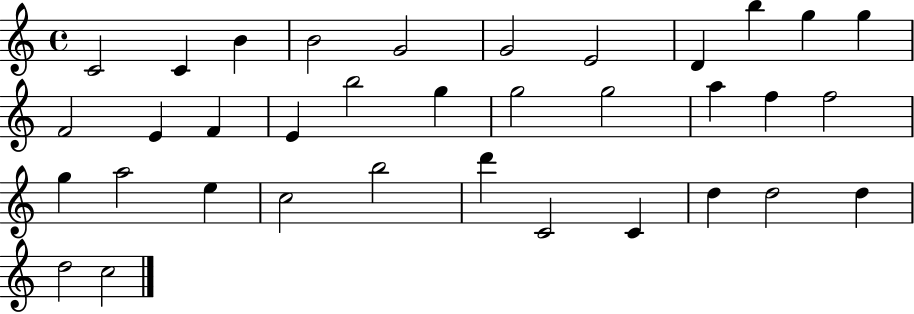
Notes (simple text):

C4/h C4/q B4/q B4/h G4/h G4/h E4/h D4/q B5/q G5/q G5/q F4/h E4/q F4/q E4/q B5/h G5/q G5/h G5/h A5/q F5/q F5/h G5/q A5/h E5/q C5/h B5/h D6/q C4/h C4/q D5/q D5/h D5/q D5/h C5/h